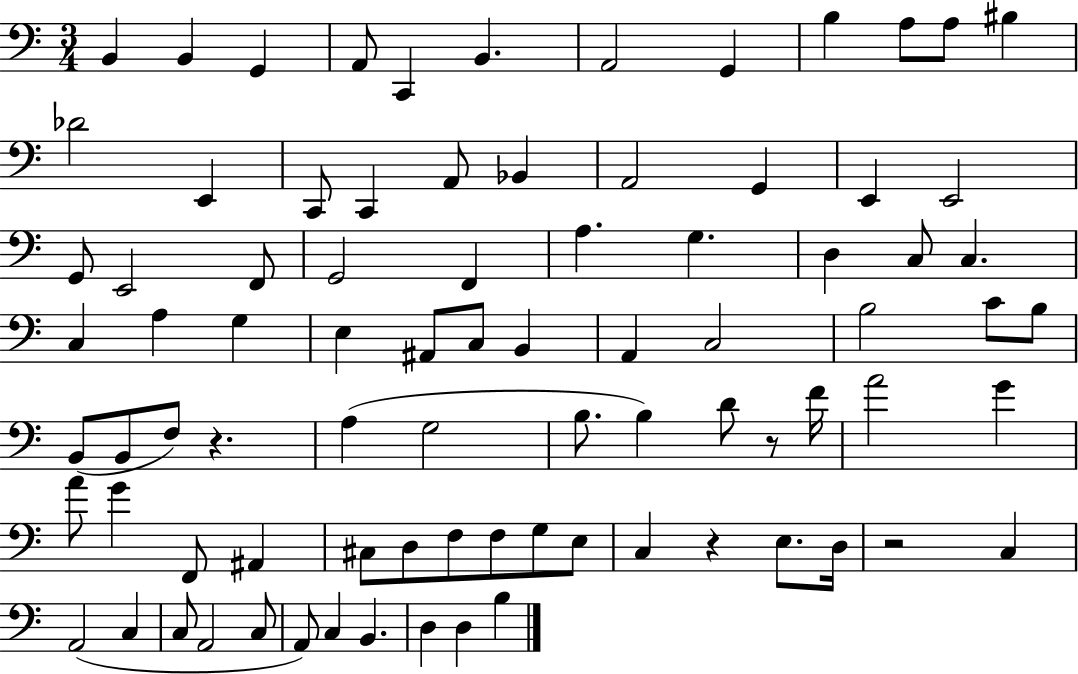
{
  \clef bass
  \numericTimeSignature
  \time 3/4
  \key c \major
  b,4 b,4 g,4 | a,8 c,4 b,4. | a,2 g,4 | b4 a8 a8 bis4 | \break des'2 e,4 | c,8 c,4 a,8 bes,4 | a,2 g,4 | e,4 e,2 | \break g,8 e,2 f,8 | g,2 f,4 | a4. g4. | d4 c8 c4. | \break c4 a4 g4 | e4 ais,8 c8 b,4 | a,4 c2 | b2 c'8 b8 | \break b,8( b,8 f8) r4. | a4( g2 | b8. b4) d'8 r8 f'16 | a'2 g'4 | \break a'8 g'4 f,8 ais,4 | cis8 d8 f8 f8 g8 e8 | c4 r4 e8. d16 | r2 c4 | \break a,2( c4 | c8 a,2 c8 | a,8) c4 b,4. | d4 d4 b4 | \break \bar "|."
}